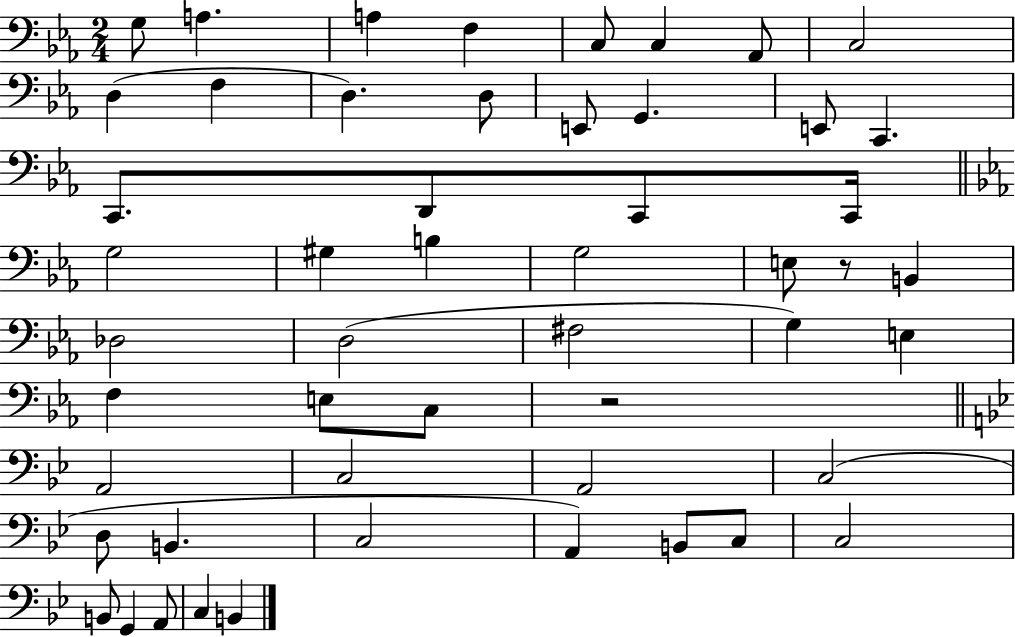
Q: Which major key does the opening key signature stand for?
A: Eb major